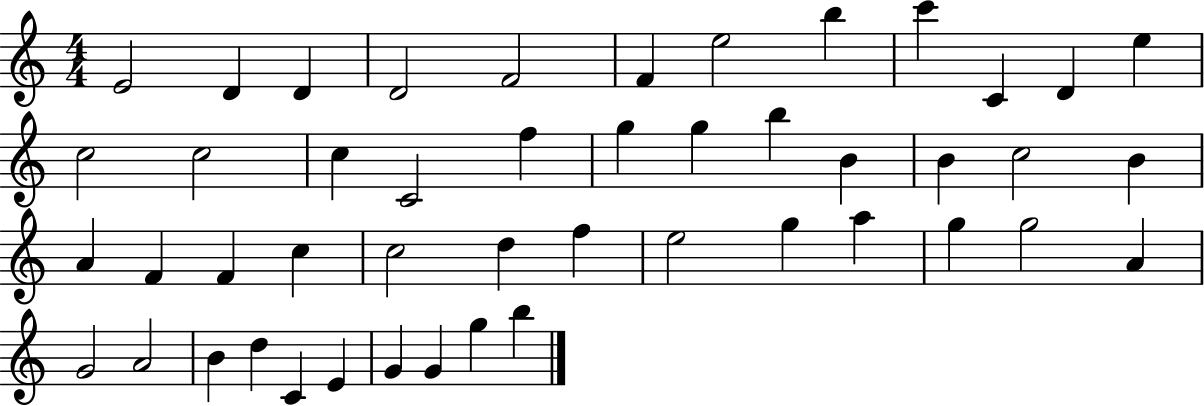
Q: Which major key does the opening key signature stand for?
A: C major